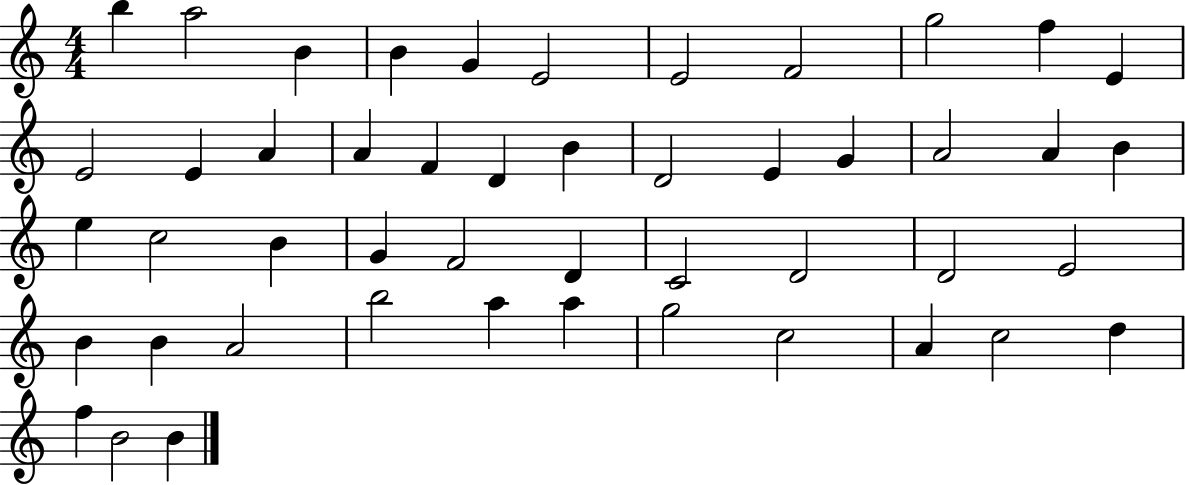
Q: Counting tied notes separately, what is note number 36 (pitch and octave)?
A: B4